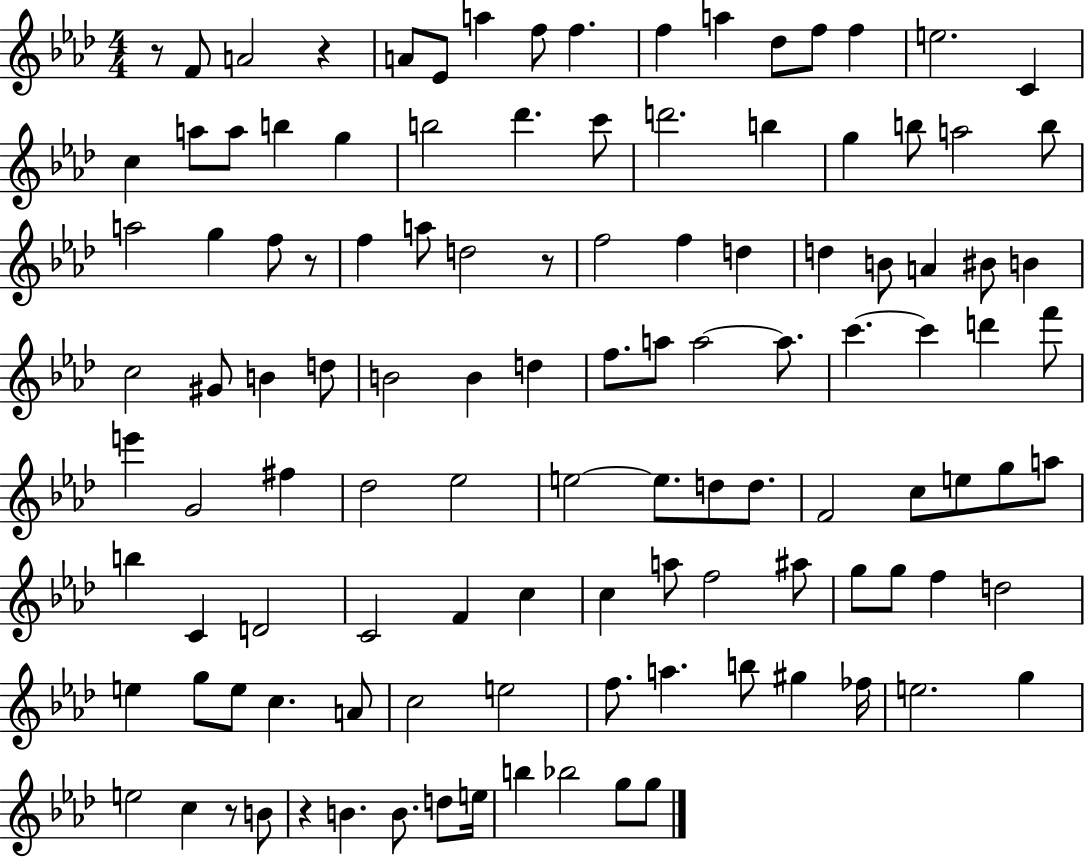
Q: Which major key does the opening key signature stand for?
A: Ab major